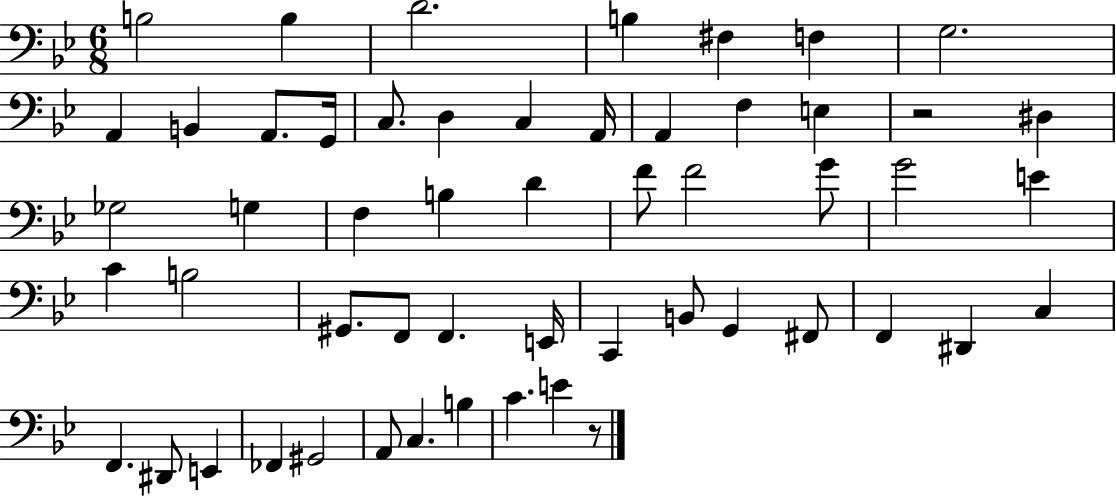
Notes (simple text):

B3/h B3/q D4/h. B3/q F#3/q F3/q G3/h. A2/q B2/q A2/e. G2/s C3/e. D3/q C3/q A2/s A2/q F3/q E3/q R/h D#3/q Gb3/h G3/q F3/q B3/q D4/q F4/e F4/h G4/e G4/h E4/q C4/q B3/h G#2/e. F2/e F2/q. E2/s C2/q B2/e G2/q F#2/e F2/q D#2/q C3/q F2/q. D#2/e E2/q Fb2/q G#2/h A2/e C3/q. B3/q C4/q. E4/q R/e